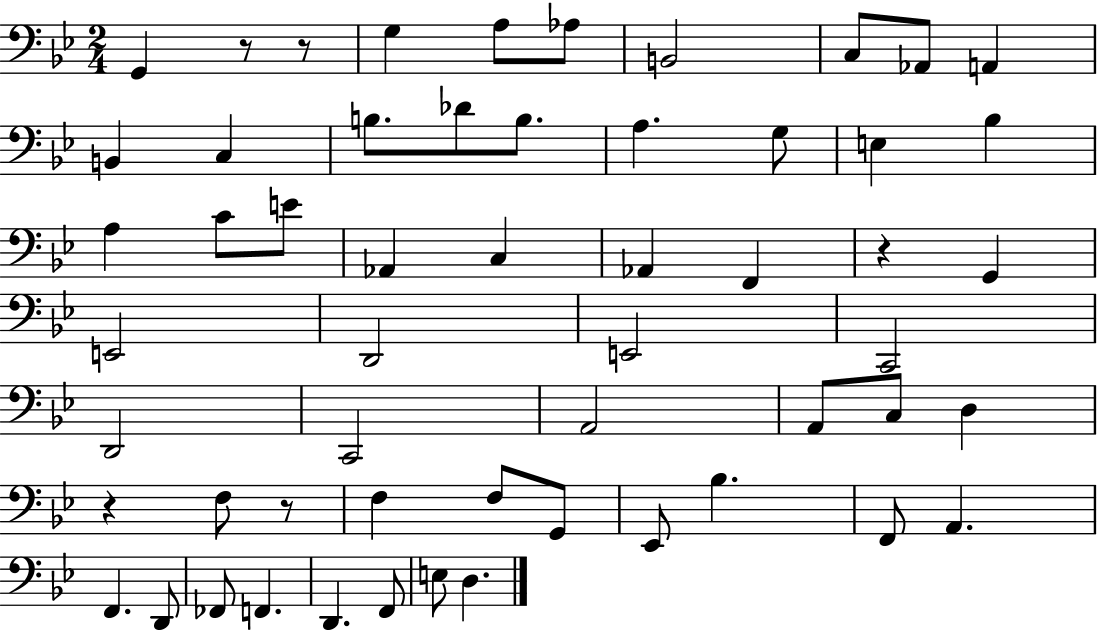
G2/q R/e R/e G3/q A3/e Ab3/e B2/h C3/e Ab2/e A2/q B2/q C3/q B3/e. Db4/e B3/e. A3/q. G3/e E3/q Bb3/q A3/q C4/e E4/e Ab2/q C3/q Ab2/q F2/q R/q G2/q E2/h D2/h E2/h C2/h D2/h C2/h A2/h A2/e C3/e D3/q R/q F3/e R/e F3/q F3/e G2/e Eb2/e Bb3/q. F2/e A2/q. F2/q. D2/e Fb2/e F2/q. D2/q. F2/e E3/e D3/q.